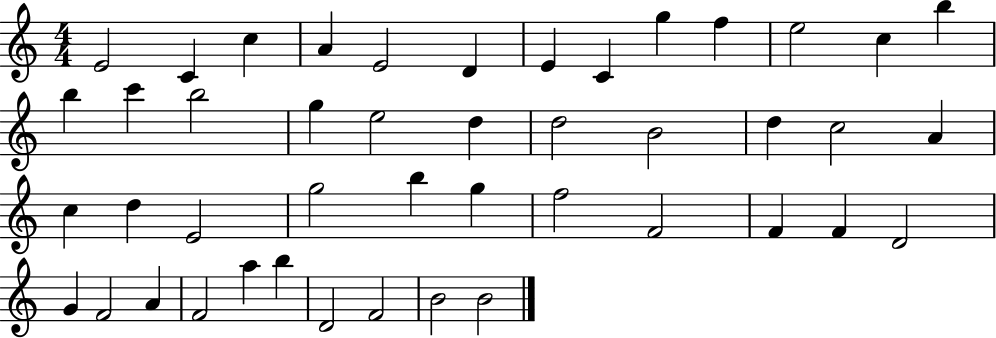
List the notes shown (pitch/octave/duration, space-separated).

E4/h C4/q C5/q A4/q E4/h D4/q E4/q C4/q G5/q F5/q E5/h C5/q B5/q B5/q C6/q B5/h G5/q E5/h D5/q D5/h B4/h D5/q C5/h A4/q C5/q D5/q E4/h G5/h B5/q G5/q F5/h F4/h F4/q F4/q D4/h G4/q F4/h A4/q F4/h A5/q B5/q D4/h F4/h B4/h B4/h